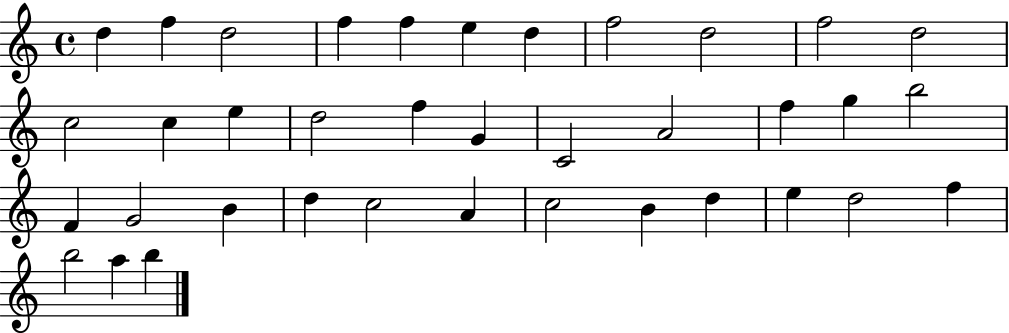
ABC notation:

X:1
T:
M:C
L:1/8
K:C
d2 f2 d4 | f2 f2 e2 d2 | f4 d4 | f4 d4 |
c4 c2 e2 | d4 f2 G2 | C4 A4 | f2 g2 b4 |
F2 G4 B2 | d2 c4 A2 | c4 B2 d2 | e2 d4 f2 |
b4 a2 b2 |]